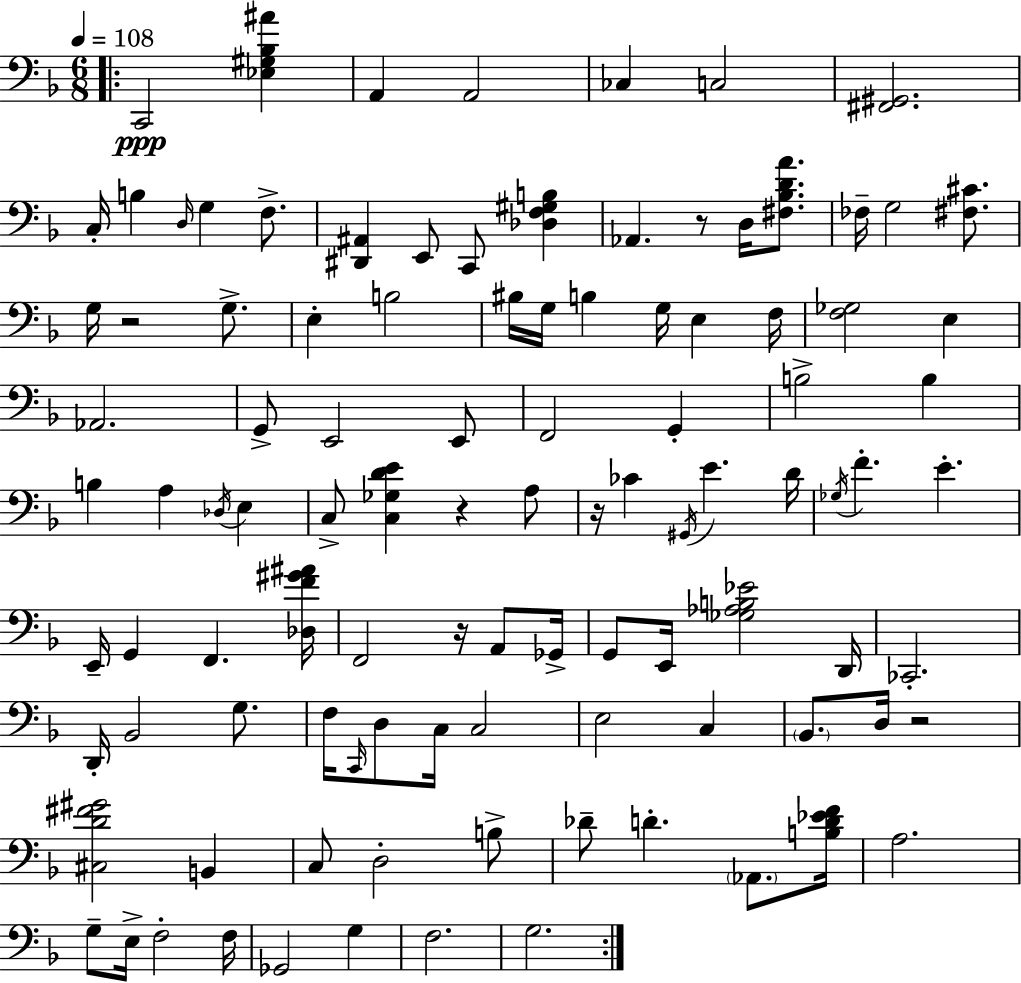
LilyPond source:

{
  \clef bass
  \numericTimeSignature
  \time 6/8
  \key f \major
  \tempo 4 = 108
  \repeat volta 2 { \bar ".|:" c,2\ppp <ees gis bes ais'>4 | a,4 a,2 | ces4 c2 | <fis, gis,>2. | \break c16-. b4 \grace { d16 } g4 f8.-> | <dis, ais,>4 e,8 c,8 <des f gis b>4 | aes,4. r8 d16 <fis bes d' a'>8. | fes16-- g2 <fis cis'>8. | \break g16 r2 g8.-> | e4-. b2 | bis16 g16 b4 g16 e4 f16 | <f ges>2 e4 | \break aes,2. | g,8-> e,2 e,8 | f,2 g,4-. | b2-> b4 | \break b4 a4 \acciaccatura { des16 } e4 | c8-> <c ges d' e'>4 r4 a8 | r16 ces'4 \acciaccatura { gis,16 } e'4. d'16 | \acciaccatura { ges16 } f'4.-. e'4.-. | \break e,16-- g,4 f,4. <des f' gis' ais'>16 | f,2 r16 a,8 ges,16-> | g,8 e,16 <ges aes b ees'>2 d,16 | ces,2.-. | \break d,16-. bes,2 g8. | f16 \grace { c,16 } d8 c16 c2 | e2 c4 | \parenthesize bes,8. d16 r2 | \break <cis d' fis' gis'>2 b,4 | c8 d2-. b8-> | des'8-- d'4.-. \parenthesize aes,8. <b d' ees' f'>16 | a2. | \break g8-- e16-> f2-. f16 | ges,2 g4 | f2. | g2. | \break }
}